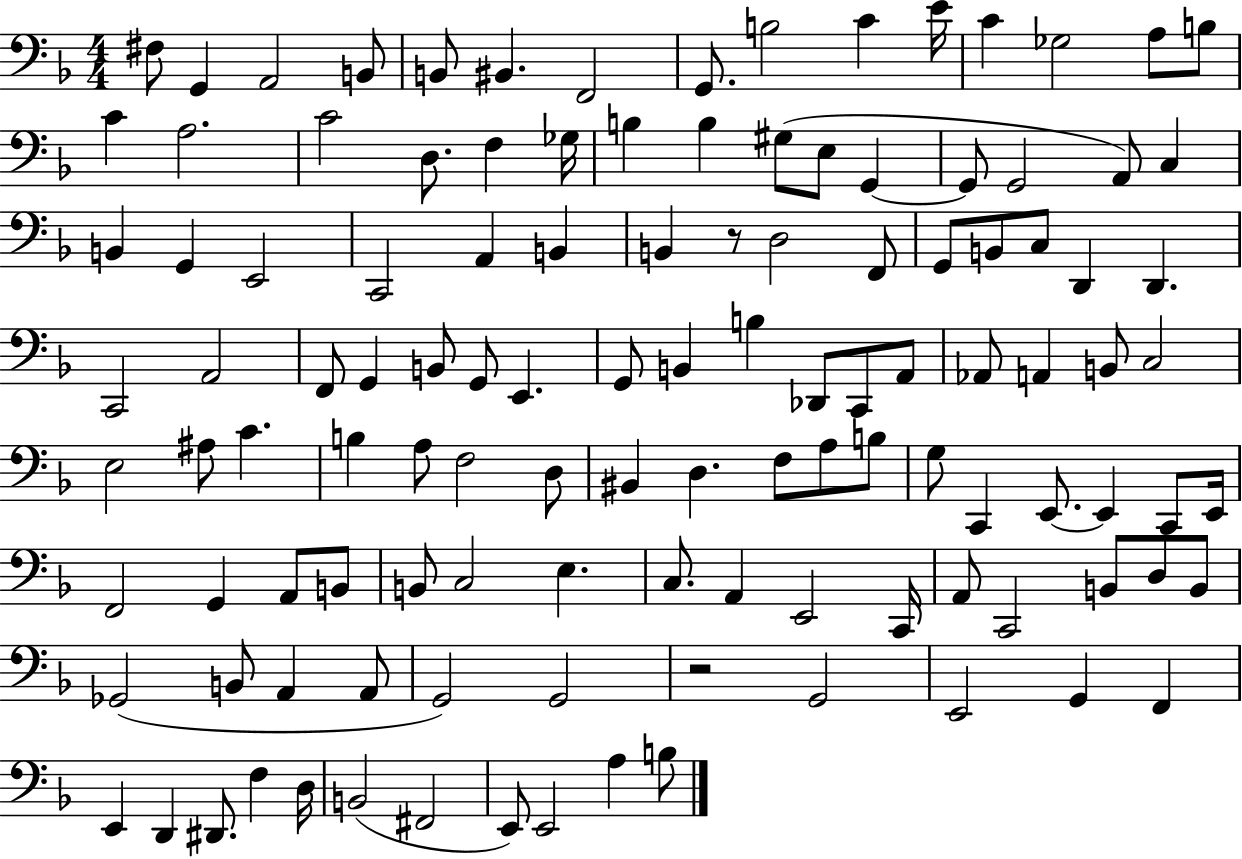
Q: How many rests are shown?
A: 2